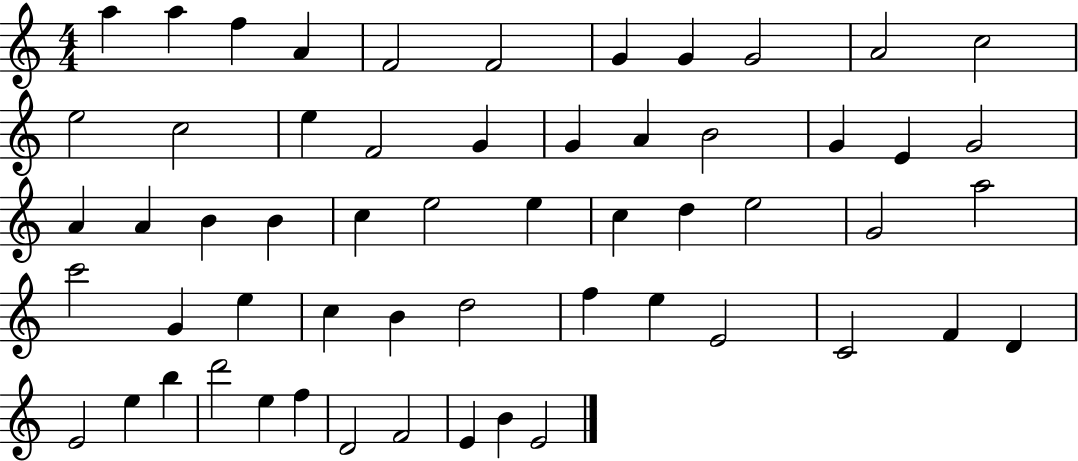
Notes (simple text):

A5/q A5/q F5/q A4/q F4/h F4/h G4/q G4/q G4/h A4/h C5/h E5/h C5/h E5/q F4/h G4/q G4/q A4/q B4/h G4/q E4/q G4/h A4/q A4/q B4/q B4/q C5/q E5/h E5/q C5/q D5/q E5/h G4/h A5/h C6/h G4/q E5/q C5/q B4/q D5/h F5/q E5/q E4/h C4/h F4/q D4/q E4/h E5/q B5/q D6/h E5/q F5/q D4/h F4/h E4/q B4/q E4/h